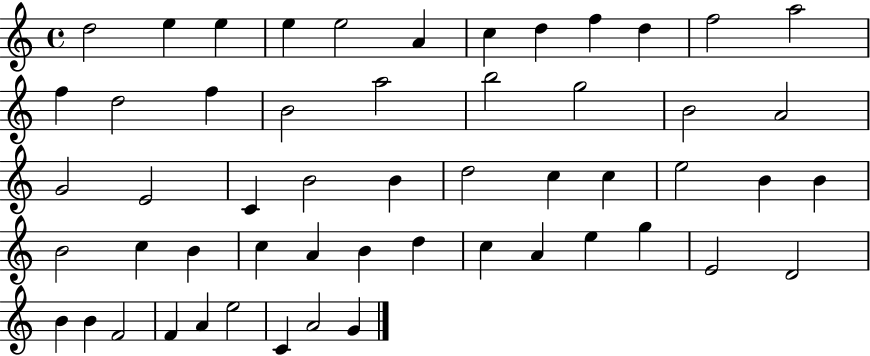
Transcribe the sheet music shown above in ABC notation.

X:1
T:
M:C
L:1/8
K:C
d4 e2 e2 | e2 e4 A2 | c2 d2 f2 d2 | f4 a4 |
f2 d4 f2 | B4 a4 | b4 g4 | B4 A4 |
G4 E4 | C2 B4 B2 | d4 c2 c2 | e4 B2 B2 |
B4 c2 B2 | c2 A2 B2 d2 | c2 A2 e2 g2 | E4 D4 |
B2 B2 F4 | F2 A2 e4 | C2 A4 G2 |]